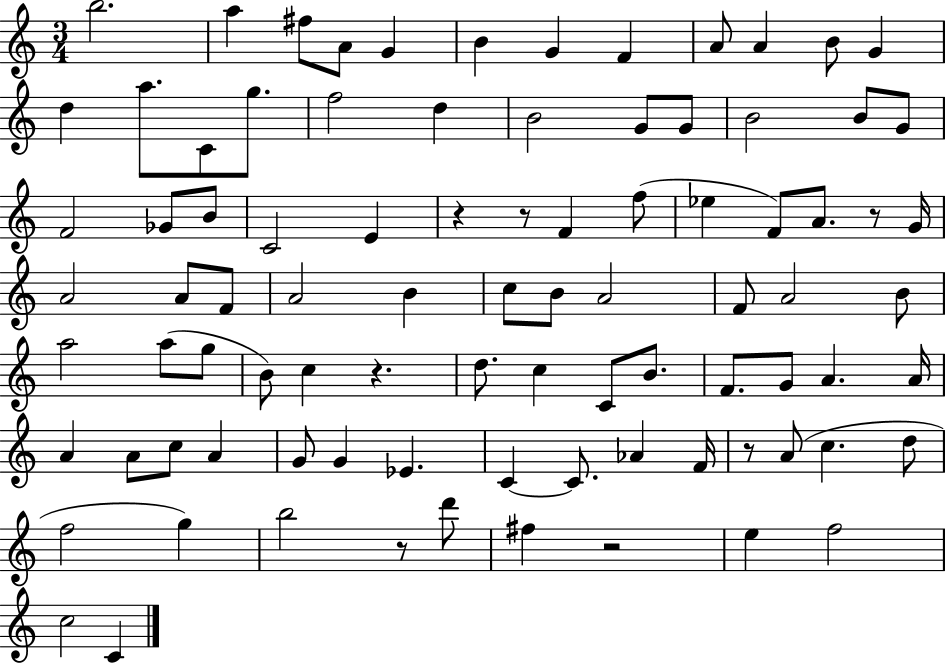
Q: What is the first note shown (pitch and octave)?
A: B5